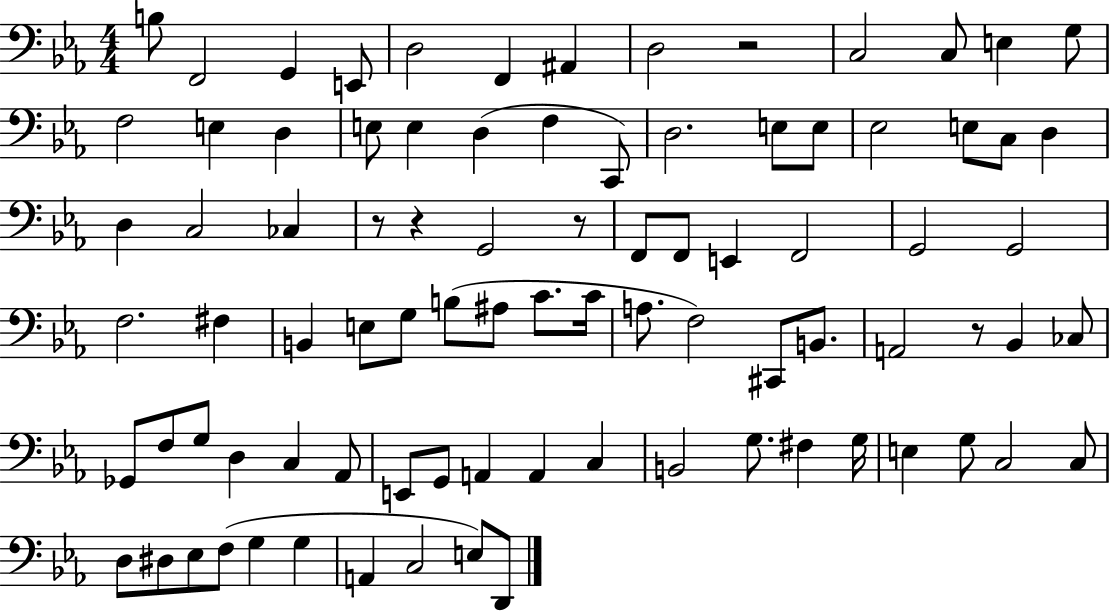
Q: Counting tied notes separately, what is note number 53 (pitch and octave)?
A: Cb3